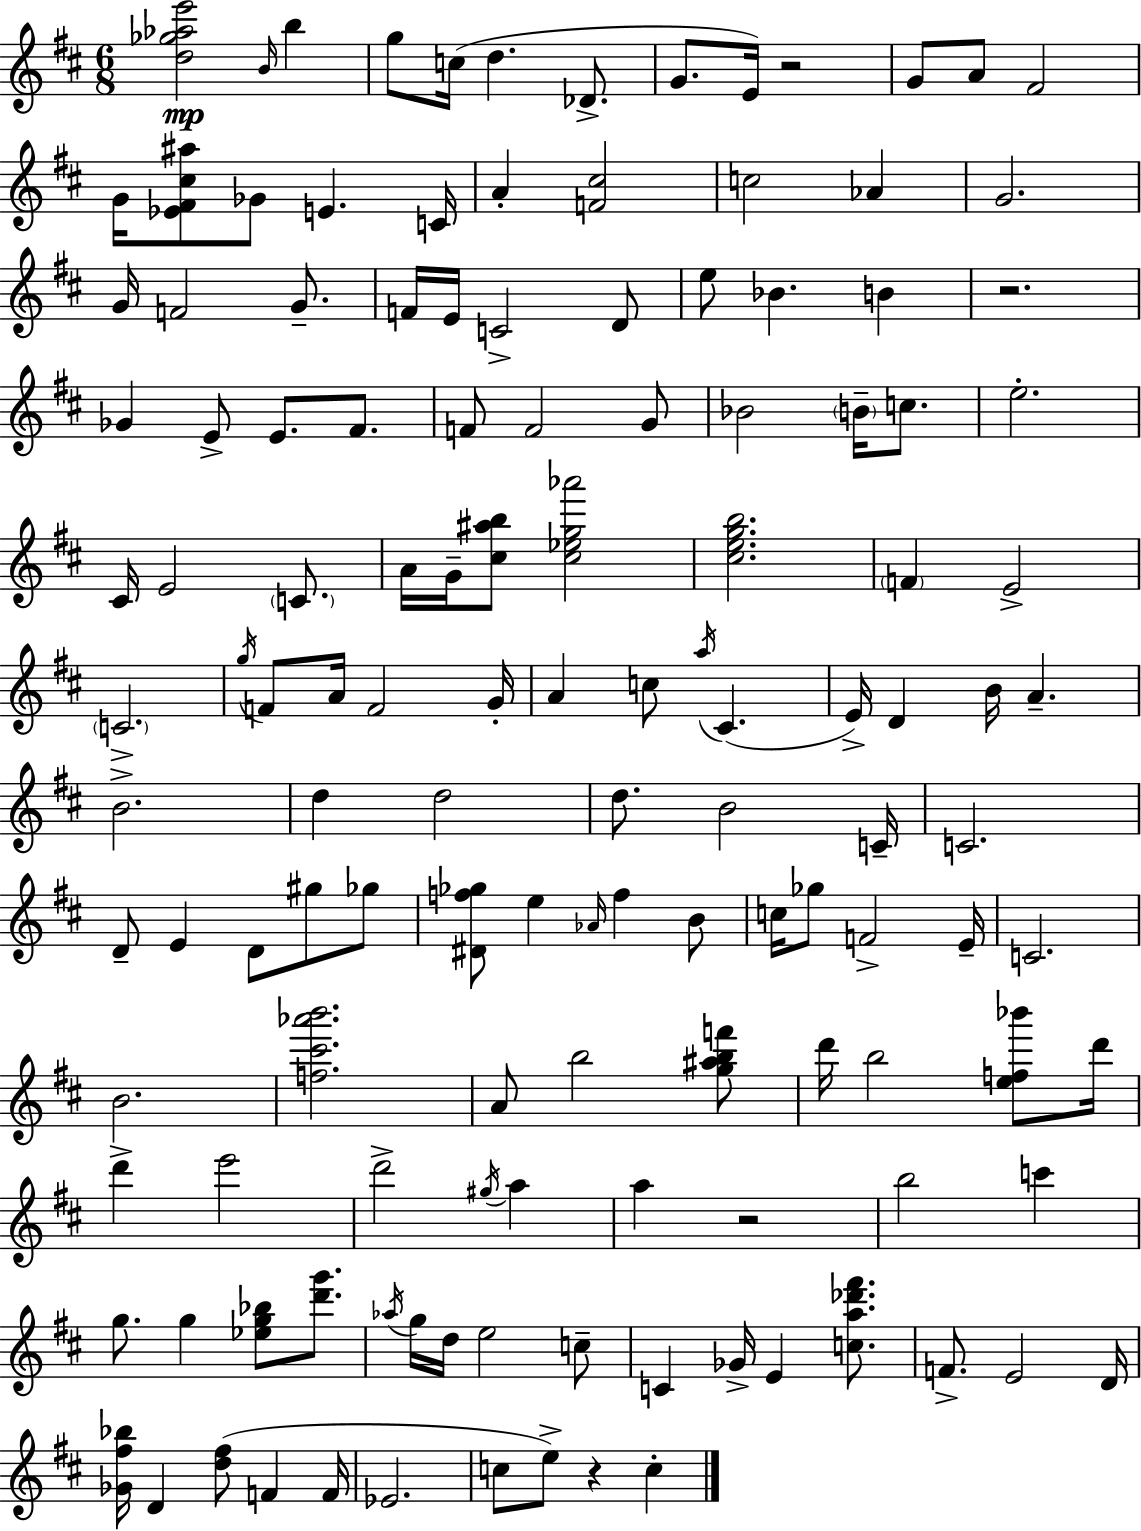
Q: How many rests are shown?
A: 4